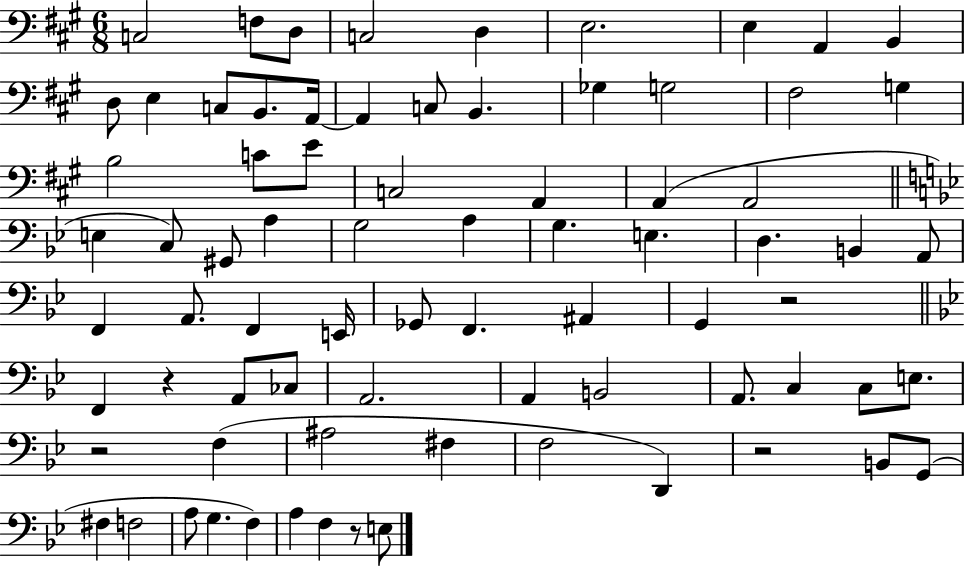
C3/h F3/e D3/e C3/h D3/q E3/h. E3/q A2/q B2/q D3/e E3/q C3/e B2/e. A2/s A2/q C3/e B2/q. Gb3/q G3/h F#3/h G3/q B3/h C4/e E4/e C3/h A2/q A2/q A2/h E3/q C3/e G#2/e A3/q G3/h A3/q G3/q. E3/q. D3/q. B2/q A2/e F2/q A2/e. F2/q E2/s Gb2/e F2/q. A#2/q G2/q R/h F2/q R/q A2/e Cb3/e A2/h. A2/q B2/h A2/e. C3/q C3/e E3/e. R/h F3/q A#3/h F#3/q F3/h D2/q R/h B2/e G2/e F#3/q F3/h A3/e G3/q. F3/q A3/q F3/q R/e E3/e